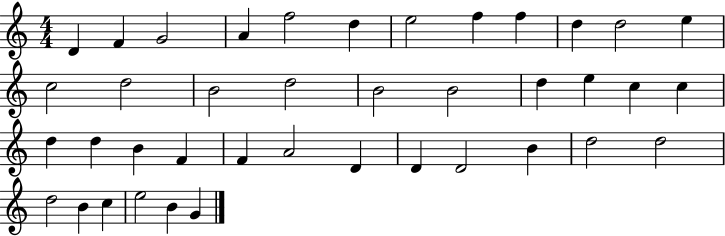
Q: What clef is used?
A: treble